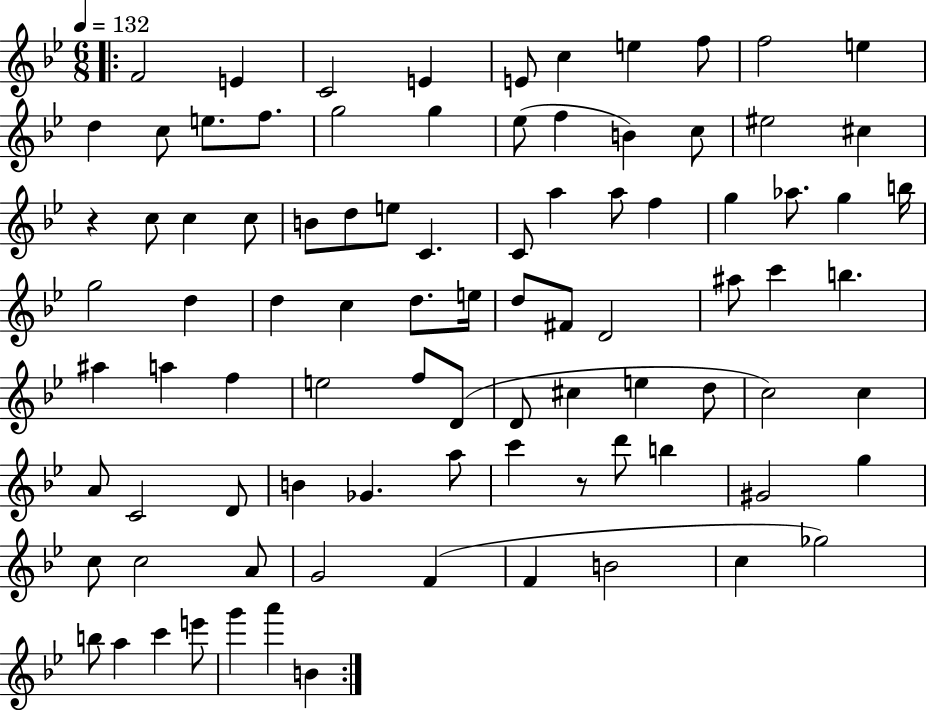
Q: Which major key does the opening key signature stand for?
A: Bb major